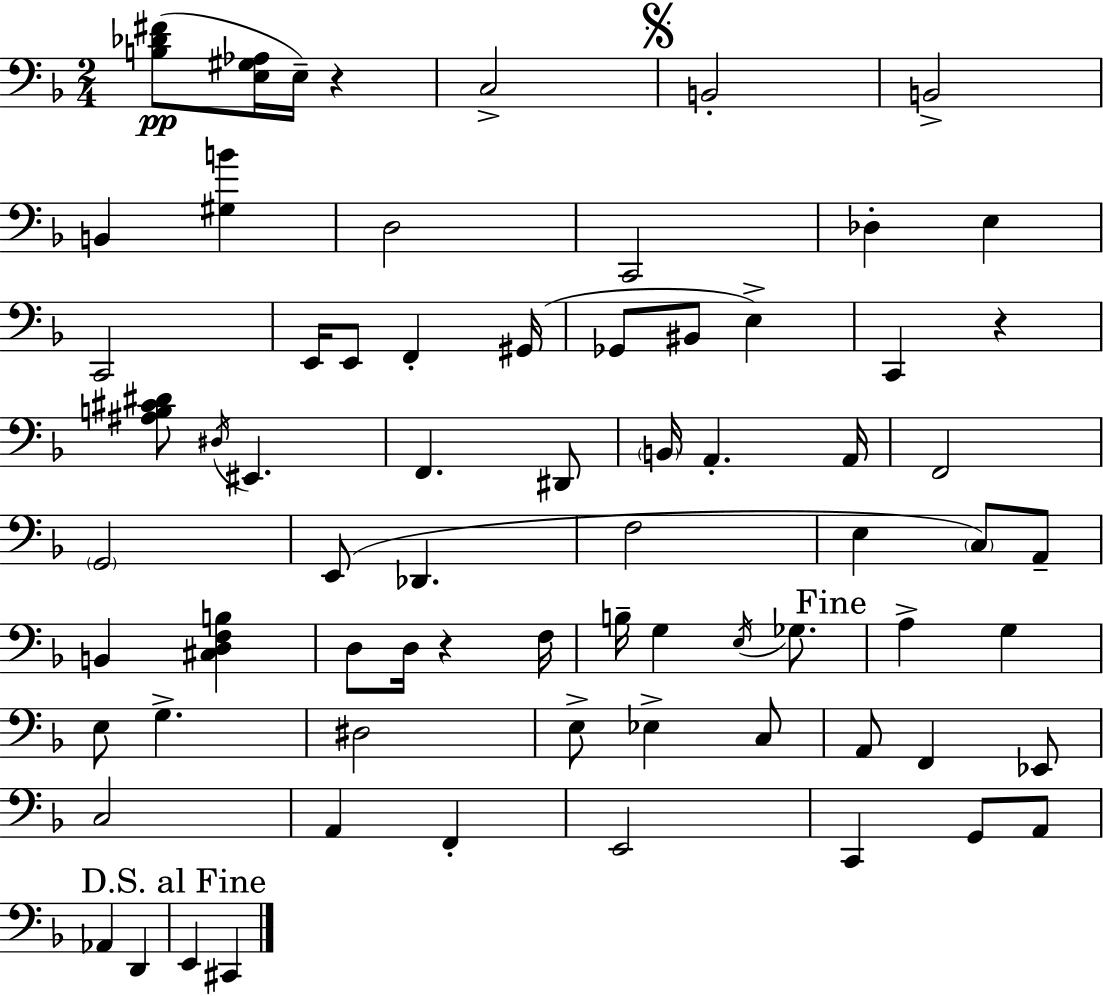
{
  \clef bass
  \numericTimeSignature
  \time 2/4
  \key d \minor
  <b des' fis'>8(\pp <e gis aes>16 e16--) r4 | c2-> | \mark \markup { \musicglyph "scripts.segno" } b,2-. | b,2-> | \break b,4 <gis b'>4 | d2 | c,2 | des4-. e4 | \break c,2 | e,16 e,8 f,4-. gis,16( | ges,8 bis,8 e4->) | c,4 r4 | \break <ais b cis' dis'>8 \acciaccatura { dis16 } eis,4. | f,4. dis,8 | \parenthesize b,16 a,4.-. a,16 | f,2 | \break \parenthesize g,2 | e,8( des,4. | f2 | e4 \parenthesize c8) a,8-- | \break b,4 <cis d f b>4 | d8 d16 r4 f16 | b16-- g4 \acciaccatura { e16 } ges8. | \once \override Score.RehearsalMark.break-visibility = #begin-of-line-invisible \once \override Score.RehearsalMark.self-alignment-X = #RIGHT \mark "Fine" a4-> g4 | \break e8 g4.-> | dis2 | e8-> ees4-> c8 | a,8 f,4 ees,8 | \break c2 | a,4 f,4-. | e,2 | c,4 g,8 a,8 | \break aes,4 d,4 | e,4 cis,4 | \once \override Score.RehearsalMark.break-visibility = #begin-of-line-invisible \once \override Score.RehearsalMark.self-alignment-X = #RIGHT \mark "D.S. al Fine" \bar "|."
}